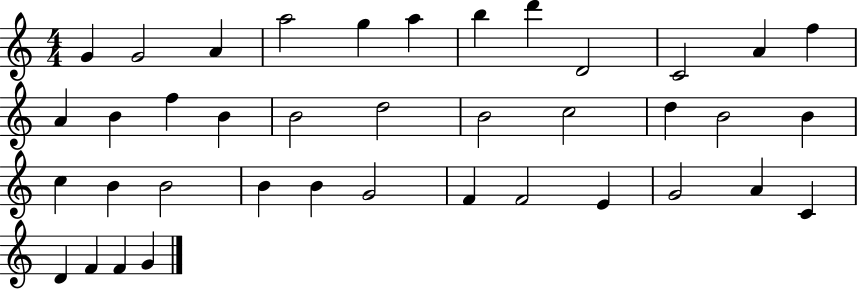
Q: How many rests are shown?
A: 0